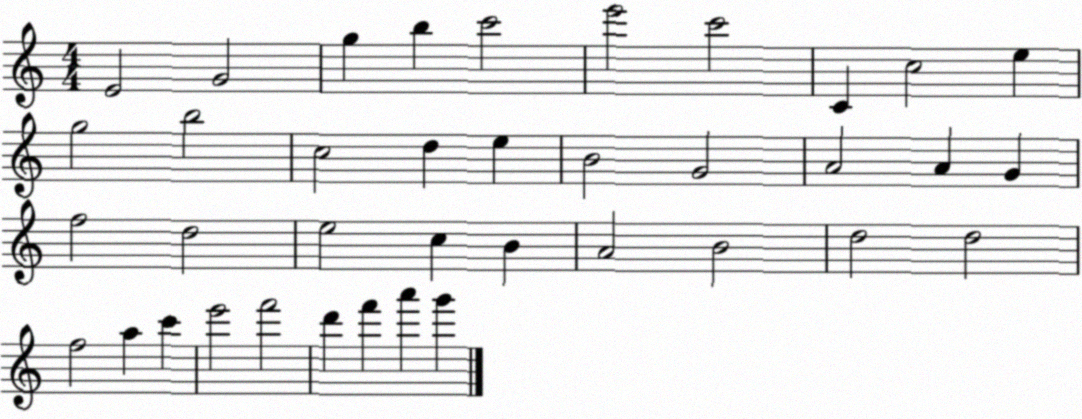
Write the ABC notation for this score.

X:1
T:
M:4/4
L:1/8
K:C
E4 G4 | g2 b2 c'4 | e'4 c'4 | C2 c4 e2 |
g4 b4 | c4 d2 e2 | B4 G4 | A4 A2 G2 |
f4 d4 | e4 c2 B2 | A4 B4 | d4 d4 |
f4 a2 c'2 | e'4 f'4 | d'2 f'2 a'2 g'2 |]